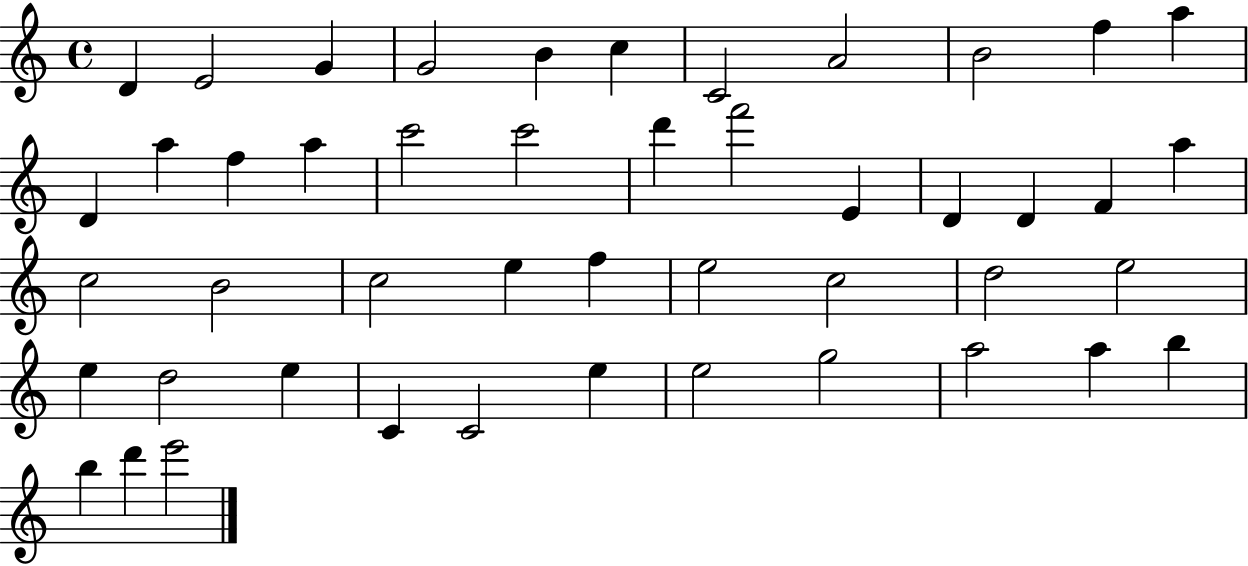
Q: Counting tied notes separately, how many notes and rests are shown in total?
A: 47